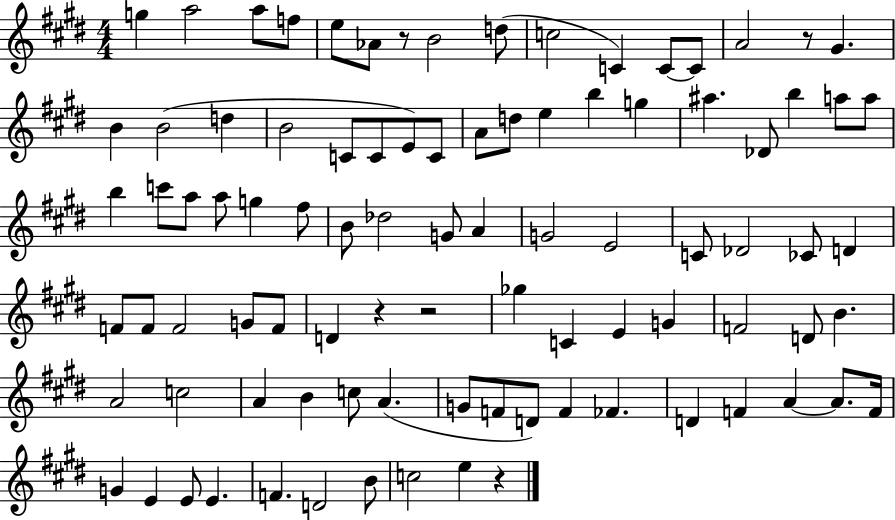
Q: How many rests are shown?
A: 5